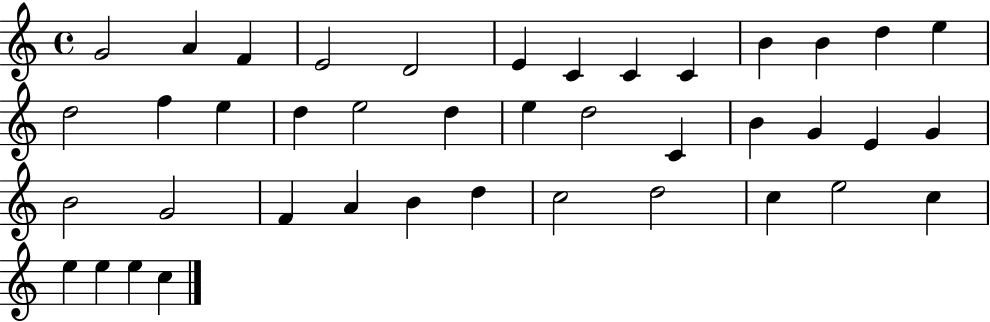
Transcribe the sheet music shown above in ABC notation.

X:1
T:
M:C
L:1/8
K:C
G4 A2 F2 | E4 D4 | E2 C2 C2 C2 | B2 B2 d2 e2 |
d4 f2 e2 | d2 e4 d2 | e2 d4 C2 | B2 G2 E2 G2 |
B4 G4 | F2 A2 B2 d2 | c4 d4 | c2 e4 c2 |
e2 e2 e2 c2 |]